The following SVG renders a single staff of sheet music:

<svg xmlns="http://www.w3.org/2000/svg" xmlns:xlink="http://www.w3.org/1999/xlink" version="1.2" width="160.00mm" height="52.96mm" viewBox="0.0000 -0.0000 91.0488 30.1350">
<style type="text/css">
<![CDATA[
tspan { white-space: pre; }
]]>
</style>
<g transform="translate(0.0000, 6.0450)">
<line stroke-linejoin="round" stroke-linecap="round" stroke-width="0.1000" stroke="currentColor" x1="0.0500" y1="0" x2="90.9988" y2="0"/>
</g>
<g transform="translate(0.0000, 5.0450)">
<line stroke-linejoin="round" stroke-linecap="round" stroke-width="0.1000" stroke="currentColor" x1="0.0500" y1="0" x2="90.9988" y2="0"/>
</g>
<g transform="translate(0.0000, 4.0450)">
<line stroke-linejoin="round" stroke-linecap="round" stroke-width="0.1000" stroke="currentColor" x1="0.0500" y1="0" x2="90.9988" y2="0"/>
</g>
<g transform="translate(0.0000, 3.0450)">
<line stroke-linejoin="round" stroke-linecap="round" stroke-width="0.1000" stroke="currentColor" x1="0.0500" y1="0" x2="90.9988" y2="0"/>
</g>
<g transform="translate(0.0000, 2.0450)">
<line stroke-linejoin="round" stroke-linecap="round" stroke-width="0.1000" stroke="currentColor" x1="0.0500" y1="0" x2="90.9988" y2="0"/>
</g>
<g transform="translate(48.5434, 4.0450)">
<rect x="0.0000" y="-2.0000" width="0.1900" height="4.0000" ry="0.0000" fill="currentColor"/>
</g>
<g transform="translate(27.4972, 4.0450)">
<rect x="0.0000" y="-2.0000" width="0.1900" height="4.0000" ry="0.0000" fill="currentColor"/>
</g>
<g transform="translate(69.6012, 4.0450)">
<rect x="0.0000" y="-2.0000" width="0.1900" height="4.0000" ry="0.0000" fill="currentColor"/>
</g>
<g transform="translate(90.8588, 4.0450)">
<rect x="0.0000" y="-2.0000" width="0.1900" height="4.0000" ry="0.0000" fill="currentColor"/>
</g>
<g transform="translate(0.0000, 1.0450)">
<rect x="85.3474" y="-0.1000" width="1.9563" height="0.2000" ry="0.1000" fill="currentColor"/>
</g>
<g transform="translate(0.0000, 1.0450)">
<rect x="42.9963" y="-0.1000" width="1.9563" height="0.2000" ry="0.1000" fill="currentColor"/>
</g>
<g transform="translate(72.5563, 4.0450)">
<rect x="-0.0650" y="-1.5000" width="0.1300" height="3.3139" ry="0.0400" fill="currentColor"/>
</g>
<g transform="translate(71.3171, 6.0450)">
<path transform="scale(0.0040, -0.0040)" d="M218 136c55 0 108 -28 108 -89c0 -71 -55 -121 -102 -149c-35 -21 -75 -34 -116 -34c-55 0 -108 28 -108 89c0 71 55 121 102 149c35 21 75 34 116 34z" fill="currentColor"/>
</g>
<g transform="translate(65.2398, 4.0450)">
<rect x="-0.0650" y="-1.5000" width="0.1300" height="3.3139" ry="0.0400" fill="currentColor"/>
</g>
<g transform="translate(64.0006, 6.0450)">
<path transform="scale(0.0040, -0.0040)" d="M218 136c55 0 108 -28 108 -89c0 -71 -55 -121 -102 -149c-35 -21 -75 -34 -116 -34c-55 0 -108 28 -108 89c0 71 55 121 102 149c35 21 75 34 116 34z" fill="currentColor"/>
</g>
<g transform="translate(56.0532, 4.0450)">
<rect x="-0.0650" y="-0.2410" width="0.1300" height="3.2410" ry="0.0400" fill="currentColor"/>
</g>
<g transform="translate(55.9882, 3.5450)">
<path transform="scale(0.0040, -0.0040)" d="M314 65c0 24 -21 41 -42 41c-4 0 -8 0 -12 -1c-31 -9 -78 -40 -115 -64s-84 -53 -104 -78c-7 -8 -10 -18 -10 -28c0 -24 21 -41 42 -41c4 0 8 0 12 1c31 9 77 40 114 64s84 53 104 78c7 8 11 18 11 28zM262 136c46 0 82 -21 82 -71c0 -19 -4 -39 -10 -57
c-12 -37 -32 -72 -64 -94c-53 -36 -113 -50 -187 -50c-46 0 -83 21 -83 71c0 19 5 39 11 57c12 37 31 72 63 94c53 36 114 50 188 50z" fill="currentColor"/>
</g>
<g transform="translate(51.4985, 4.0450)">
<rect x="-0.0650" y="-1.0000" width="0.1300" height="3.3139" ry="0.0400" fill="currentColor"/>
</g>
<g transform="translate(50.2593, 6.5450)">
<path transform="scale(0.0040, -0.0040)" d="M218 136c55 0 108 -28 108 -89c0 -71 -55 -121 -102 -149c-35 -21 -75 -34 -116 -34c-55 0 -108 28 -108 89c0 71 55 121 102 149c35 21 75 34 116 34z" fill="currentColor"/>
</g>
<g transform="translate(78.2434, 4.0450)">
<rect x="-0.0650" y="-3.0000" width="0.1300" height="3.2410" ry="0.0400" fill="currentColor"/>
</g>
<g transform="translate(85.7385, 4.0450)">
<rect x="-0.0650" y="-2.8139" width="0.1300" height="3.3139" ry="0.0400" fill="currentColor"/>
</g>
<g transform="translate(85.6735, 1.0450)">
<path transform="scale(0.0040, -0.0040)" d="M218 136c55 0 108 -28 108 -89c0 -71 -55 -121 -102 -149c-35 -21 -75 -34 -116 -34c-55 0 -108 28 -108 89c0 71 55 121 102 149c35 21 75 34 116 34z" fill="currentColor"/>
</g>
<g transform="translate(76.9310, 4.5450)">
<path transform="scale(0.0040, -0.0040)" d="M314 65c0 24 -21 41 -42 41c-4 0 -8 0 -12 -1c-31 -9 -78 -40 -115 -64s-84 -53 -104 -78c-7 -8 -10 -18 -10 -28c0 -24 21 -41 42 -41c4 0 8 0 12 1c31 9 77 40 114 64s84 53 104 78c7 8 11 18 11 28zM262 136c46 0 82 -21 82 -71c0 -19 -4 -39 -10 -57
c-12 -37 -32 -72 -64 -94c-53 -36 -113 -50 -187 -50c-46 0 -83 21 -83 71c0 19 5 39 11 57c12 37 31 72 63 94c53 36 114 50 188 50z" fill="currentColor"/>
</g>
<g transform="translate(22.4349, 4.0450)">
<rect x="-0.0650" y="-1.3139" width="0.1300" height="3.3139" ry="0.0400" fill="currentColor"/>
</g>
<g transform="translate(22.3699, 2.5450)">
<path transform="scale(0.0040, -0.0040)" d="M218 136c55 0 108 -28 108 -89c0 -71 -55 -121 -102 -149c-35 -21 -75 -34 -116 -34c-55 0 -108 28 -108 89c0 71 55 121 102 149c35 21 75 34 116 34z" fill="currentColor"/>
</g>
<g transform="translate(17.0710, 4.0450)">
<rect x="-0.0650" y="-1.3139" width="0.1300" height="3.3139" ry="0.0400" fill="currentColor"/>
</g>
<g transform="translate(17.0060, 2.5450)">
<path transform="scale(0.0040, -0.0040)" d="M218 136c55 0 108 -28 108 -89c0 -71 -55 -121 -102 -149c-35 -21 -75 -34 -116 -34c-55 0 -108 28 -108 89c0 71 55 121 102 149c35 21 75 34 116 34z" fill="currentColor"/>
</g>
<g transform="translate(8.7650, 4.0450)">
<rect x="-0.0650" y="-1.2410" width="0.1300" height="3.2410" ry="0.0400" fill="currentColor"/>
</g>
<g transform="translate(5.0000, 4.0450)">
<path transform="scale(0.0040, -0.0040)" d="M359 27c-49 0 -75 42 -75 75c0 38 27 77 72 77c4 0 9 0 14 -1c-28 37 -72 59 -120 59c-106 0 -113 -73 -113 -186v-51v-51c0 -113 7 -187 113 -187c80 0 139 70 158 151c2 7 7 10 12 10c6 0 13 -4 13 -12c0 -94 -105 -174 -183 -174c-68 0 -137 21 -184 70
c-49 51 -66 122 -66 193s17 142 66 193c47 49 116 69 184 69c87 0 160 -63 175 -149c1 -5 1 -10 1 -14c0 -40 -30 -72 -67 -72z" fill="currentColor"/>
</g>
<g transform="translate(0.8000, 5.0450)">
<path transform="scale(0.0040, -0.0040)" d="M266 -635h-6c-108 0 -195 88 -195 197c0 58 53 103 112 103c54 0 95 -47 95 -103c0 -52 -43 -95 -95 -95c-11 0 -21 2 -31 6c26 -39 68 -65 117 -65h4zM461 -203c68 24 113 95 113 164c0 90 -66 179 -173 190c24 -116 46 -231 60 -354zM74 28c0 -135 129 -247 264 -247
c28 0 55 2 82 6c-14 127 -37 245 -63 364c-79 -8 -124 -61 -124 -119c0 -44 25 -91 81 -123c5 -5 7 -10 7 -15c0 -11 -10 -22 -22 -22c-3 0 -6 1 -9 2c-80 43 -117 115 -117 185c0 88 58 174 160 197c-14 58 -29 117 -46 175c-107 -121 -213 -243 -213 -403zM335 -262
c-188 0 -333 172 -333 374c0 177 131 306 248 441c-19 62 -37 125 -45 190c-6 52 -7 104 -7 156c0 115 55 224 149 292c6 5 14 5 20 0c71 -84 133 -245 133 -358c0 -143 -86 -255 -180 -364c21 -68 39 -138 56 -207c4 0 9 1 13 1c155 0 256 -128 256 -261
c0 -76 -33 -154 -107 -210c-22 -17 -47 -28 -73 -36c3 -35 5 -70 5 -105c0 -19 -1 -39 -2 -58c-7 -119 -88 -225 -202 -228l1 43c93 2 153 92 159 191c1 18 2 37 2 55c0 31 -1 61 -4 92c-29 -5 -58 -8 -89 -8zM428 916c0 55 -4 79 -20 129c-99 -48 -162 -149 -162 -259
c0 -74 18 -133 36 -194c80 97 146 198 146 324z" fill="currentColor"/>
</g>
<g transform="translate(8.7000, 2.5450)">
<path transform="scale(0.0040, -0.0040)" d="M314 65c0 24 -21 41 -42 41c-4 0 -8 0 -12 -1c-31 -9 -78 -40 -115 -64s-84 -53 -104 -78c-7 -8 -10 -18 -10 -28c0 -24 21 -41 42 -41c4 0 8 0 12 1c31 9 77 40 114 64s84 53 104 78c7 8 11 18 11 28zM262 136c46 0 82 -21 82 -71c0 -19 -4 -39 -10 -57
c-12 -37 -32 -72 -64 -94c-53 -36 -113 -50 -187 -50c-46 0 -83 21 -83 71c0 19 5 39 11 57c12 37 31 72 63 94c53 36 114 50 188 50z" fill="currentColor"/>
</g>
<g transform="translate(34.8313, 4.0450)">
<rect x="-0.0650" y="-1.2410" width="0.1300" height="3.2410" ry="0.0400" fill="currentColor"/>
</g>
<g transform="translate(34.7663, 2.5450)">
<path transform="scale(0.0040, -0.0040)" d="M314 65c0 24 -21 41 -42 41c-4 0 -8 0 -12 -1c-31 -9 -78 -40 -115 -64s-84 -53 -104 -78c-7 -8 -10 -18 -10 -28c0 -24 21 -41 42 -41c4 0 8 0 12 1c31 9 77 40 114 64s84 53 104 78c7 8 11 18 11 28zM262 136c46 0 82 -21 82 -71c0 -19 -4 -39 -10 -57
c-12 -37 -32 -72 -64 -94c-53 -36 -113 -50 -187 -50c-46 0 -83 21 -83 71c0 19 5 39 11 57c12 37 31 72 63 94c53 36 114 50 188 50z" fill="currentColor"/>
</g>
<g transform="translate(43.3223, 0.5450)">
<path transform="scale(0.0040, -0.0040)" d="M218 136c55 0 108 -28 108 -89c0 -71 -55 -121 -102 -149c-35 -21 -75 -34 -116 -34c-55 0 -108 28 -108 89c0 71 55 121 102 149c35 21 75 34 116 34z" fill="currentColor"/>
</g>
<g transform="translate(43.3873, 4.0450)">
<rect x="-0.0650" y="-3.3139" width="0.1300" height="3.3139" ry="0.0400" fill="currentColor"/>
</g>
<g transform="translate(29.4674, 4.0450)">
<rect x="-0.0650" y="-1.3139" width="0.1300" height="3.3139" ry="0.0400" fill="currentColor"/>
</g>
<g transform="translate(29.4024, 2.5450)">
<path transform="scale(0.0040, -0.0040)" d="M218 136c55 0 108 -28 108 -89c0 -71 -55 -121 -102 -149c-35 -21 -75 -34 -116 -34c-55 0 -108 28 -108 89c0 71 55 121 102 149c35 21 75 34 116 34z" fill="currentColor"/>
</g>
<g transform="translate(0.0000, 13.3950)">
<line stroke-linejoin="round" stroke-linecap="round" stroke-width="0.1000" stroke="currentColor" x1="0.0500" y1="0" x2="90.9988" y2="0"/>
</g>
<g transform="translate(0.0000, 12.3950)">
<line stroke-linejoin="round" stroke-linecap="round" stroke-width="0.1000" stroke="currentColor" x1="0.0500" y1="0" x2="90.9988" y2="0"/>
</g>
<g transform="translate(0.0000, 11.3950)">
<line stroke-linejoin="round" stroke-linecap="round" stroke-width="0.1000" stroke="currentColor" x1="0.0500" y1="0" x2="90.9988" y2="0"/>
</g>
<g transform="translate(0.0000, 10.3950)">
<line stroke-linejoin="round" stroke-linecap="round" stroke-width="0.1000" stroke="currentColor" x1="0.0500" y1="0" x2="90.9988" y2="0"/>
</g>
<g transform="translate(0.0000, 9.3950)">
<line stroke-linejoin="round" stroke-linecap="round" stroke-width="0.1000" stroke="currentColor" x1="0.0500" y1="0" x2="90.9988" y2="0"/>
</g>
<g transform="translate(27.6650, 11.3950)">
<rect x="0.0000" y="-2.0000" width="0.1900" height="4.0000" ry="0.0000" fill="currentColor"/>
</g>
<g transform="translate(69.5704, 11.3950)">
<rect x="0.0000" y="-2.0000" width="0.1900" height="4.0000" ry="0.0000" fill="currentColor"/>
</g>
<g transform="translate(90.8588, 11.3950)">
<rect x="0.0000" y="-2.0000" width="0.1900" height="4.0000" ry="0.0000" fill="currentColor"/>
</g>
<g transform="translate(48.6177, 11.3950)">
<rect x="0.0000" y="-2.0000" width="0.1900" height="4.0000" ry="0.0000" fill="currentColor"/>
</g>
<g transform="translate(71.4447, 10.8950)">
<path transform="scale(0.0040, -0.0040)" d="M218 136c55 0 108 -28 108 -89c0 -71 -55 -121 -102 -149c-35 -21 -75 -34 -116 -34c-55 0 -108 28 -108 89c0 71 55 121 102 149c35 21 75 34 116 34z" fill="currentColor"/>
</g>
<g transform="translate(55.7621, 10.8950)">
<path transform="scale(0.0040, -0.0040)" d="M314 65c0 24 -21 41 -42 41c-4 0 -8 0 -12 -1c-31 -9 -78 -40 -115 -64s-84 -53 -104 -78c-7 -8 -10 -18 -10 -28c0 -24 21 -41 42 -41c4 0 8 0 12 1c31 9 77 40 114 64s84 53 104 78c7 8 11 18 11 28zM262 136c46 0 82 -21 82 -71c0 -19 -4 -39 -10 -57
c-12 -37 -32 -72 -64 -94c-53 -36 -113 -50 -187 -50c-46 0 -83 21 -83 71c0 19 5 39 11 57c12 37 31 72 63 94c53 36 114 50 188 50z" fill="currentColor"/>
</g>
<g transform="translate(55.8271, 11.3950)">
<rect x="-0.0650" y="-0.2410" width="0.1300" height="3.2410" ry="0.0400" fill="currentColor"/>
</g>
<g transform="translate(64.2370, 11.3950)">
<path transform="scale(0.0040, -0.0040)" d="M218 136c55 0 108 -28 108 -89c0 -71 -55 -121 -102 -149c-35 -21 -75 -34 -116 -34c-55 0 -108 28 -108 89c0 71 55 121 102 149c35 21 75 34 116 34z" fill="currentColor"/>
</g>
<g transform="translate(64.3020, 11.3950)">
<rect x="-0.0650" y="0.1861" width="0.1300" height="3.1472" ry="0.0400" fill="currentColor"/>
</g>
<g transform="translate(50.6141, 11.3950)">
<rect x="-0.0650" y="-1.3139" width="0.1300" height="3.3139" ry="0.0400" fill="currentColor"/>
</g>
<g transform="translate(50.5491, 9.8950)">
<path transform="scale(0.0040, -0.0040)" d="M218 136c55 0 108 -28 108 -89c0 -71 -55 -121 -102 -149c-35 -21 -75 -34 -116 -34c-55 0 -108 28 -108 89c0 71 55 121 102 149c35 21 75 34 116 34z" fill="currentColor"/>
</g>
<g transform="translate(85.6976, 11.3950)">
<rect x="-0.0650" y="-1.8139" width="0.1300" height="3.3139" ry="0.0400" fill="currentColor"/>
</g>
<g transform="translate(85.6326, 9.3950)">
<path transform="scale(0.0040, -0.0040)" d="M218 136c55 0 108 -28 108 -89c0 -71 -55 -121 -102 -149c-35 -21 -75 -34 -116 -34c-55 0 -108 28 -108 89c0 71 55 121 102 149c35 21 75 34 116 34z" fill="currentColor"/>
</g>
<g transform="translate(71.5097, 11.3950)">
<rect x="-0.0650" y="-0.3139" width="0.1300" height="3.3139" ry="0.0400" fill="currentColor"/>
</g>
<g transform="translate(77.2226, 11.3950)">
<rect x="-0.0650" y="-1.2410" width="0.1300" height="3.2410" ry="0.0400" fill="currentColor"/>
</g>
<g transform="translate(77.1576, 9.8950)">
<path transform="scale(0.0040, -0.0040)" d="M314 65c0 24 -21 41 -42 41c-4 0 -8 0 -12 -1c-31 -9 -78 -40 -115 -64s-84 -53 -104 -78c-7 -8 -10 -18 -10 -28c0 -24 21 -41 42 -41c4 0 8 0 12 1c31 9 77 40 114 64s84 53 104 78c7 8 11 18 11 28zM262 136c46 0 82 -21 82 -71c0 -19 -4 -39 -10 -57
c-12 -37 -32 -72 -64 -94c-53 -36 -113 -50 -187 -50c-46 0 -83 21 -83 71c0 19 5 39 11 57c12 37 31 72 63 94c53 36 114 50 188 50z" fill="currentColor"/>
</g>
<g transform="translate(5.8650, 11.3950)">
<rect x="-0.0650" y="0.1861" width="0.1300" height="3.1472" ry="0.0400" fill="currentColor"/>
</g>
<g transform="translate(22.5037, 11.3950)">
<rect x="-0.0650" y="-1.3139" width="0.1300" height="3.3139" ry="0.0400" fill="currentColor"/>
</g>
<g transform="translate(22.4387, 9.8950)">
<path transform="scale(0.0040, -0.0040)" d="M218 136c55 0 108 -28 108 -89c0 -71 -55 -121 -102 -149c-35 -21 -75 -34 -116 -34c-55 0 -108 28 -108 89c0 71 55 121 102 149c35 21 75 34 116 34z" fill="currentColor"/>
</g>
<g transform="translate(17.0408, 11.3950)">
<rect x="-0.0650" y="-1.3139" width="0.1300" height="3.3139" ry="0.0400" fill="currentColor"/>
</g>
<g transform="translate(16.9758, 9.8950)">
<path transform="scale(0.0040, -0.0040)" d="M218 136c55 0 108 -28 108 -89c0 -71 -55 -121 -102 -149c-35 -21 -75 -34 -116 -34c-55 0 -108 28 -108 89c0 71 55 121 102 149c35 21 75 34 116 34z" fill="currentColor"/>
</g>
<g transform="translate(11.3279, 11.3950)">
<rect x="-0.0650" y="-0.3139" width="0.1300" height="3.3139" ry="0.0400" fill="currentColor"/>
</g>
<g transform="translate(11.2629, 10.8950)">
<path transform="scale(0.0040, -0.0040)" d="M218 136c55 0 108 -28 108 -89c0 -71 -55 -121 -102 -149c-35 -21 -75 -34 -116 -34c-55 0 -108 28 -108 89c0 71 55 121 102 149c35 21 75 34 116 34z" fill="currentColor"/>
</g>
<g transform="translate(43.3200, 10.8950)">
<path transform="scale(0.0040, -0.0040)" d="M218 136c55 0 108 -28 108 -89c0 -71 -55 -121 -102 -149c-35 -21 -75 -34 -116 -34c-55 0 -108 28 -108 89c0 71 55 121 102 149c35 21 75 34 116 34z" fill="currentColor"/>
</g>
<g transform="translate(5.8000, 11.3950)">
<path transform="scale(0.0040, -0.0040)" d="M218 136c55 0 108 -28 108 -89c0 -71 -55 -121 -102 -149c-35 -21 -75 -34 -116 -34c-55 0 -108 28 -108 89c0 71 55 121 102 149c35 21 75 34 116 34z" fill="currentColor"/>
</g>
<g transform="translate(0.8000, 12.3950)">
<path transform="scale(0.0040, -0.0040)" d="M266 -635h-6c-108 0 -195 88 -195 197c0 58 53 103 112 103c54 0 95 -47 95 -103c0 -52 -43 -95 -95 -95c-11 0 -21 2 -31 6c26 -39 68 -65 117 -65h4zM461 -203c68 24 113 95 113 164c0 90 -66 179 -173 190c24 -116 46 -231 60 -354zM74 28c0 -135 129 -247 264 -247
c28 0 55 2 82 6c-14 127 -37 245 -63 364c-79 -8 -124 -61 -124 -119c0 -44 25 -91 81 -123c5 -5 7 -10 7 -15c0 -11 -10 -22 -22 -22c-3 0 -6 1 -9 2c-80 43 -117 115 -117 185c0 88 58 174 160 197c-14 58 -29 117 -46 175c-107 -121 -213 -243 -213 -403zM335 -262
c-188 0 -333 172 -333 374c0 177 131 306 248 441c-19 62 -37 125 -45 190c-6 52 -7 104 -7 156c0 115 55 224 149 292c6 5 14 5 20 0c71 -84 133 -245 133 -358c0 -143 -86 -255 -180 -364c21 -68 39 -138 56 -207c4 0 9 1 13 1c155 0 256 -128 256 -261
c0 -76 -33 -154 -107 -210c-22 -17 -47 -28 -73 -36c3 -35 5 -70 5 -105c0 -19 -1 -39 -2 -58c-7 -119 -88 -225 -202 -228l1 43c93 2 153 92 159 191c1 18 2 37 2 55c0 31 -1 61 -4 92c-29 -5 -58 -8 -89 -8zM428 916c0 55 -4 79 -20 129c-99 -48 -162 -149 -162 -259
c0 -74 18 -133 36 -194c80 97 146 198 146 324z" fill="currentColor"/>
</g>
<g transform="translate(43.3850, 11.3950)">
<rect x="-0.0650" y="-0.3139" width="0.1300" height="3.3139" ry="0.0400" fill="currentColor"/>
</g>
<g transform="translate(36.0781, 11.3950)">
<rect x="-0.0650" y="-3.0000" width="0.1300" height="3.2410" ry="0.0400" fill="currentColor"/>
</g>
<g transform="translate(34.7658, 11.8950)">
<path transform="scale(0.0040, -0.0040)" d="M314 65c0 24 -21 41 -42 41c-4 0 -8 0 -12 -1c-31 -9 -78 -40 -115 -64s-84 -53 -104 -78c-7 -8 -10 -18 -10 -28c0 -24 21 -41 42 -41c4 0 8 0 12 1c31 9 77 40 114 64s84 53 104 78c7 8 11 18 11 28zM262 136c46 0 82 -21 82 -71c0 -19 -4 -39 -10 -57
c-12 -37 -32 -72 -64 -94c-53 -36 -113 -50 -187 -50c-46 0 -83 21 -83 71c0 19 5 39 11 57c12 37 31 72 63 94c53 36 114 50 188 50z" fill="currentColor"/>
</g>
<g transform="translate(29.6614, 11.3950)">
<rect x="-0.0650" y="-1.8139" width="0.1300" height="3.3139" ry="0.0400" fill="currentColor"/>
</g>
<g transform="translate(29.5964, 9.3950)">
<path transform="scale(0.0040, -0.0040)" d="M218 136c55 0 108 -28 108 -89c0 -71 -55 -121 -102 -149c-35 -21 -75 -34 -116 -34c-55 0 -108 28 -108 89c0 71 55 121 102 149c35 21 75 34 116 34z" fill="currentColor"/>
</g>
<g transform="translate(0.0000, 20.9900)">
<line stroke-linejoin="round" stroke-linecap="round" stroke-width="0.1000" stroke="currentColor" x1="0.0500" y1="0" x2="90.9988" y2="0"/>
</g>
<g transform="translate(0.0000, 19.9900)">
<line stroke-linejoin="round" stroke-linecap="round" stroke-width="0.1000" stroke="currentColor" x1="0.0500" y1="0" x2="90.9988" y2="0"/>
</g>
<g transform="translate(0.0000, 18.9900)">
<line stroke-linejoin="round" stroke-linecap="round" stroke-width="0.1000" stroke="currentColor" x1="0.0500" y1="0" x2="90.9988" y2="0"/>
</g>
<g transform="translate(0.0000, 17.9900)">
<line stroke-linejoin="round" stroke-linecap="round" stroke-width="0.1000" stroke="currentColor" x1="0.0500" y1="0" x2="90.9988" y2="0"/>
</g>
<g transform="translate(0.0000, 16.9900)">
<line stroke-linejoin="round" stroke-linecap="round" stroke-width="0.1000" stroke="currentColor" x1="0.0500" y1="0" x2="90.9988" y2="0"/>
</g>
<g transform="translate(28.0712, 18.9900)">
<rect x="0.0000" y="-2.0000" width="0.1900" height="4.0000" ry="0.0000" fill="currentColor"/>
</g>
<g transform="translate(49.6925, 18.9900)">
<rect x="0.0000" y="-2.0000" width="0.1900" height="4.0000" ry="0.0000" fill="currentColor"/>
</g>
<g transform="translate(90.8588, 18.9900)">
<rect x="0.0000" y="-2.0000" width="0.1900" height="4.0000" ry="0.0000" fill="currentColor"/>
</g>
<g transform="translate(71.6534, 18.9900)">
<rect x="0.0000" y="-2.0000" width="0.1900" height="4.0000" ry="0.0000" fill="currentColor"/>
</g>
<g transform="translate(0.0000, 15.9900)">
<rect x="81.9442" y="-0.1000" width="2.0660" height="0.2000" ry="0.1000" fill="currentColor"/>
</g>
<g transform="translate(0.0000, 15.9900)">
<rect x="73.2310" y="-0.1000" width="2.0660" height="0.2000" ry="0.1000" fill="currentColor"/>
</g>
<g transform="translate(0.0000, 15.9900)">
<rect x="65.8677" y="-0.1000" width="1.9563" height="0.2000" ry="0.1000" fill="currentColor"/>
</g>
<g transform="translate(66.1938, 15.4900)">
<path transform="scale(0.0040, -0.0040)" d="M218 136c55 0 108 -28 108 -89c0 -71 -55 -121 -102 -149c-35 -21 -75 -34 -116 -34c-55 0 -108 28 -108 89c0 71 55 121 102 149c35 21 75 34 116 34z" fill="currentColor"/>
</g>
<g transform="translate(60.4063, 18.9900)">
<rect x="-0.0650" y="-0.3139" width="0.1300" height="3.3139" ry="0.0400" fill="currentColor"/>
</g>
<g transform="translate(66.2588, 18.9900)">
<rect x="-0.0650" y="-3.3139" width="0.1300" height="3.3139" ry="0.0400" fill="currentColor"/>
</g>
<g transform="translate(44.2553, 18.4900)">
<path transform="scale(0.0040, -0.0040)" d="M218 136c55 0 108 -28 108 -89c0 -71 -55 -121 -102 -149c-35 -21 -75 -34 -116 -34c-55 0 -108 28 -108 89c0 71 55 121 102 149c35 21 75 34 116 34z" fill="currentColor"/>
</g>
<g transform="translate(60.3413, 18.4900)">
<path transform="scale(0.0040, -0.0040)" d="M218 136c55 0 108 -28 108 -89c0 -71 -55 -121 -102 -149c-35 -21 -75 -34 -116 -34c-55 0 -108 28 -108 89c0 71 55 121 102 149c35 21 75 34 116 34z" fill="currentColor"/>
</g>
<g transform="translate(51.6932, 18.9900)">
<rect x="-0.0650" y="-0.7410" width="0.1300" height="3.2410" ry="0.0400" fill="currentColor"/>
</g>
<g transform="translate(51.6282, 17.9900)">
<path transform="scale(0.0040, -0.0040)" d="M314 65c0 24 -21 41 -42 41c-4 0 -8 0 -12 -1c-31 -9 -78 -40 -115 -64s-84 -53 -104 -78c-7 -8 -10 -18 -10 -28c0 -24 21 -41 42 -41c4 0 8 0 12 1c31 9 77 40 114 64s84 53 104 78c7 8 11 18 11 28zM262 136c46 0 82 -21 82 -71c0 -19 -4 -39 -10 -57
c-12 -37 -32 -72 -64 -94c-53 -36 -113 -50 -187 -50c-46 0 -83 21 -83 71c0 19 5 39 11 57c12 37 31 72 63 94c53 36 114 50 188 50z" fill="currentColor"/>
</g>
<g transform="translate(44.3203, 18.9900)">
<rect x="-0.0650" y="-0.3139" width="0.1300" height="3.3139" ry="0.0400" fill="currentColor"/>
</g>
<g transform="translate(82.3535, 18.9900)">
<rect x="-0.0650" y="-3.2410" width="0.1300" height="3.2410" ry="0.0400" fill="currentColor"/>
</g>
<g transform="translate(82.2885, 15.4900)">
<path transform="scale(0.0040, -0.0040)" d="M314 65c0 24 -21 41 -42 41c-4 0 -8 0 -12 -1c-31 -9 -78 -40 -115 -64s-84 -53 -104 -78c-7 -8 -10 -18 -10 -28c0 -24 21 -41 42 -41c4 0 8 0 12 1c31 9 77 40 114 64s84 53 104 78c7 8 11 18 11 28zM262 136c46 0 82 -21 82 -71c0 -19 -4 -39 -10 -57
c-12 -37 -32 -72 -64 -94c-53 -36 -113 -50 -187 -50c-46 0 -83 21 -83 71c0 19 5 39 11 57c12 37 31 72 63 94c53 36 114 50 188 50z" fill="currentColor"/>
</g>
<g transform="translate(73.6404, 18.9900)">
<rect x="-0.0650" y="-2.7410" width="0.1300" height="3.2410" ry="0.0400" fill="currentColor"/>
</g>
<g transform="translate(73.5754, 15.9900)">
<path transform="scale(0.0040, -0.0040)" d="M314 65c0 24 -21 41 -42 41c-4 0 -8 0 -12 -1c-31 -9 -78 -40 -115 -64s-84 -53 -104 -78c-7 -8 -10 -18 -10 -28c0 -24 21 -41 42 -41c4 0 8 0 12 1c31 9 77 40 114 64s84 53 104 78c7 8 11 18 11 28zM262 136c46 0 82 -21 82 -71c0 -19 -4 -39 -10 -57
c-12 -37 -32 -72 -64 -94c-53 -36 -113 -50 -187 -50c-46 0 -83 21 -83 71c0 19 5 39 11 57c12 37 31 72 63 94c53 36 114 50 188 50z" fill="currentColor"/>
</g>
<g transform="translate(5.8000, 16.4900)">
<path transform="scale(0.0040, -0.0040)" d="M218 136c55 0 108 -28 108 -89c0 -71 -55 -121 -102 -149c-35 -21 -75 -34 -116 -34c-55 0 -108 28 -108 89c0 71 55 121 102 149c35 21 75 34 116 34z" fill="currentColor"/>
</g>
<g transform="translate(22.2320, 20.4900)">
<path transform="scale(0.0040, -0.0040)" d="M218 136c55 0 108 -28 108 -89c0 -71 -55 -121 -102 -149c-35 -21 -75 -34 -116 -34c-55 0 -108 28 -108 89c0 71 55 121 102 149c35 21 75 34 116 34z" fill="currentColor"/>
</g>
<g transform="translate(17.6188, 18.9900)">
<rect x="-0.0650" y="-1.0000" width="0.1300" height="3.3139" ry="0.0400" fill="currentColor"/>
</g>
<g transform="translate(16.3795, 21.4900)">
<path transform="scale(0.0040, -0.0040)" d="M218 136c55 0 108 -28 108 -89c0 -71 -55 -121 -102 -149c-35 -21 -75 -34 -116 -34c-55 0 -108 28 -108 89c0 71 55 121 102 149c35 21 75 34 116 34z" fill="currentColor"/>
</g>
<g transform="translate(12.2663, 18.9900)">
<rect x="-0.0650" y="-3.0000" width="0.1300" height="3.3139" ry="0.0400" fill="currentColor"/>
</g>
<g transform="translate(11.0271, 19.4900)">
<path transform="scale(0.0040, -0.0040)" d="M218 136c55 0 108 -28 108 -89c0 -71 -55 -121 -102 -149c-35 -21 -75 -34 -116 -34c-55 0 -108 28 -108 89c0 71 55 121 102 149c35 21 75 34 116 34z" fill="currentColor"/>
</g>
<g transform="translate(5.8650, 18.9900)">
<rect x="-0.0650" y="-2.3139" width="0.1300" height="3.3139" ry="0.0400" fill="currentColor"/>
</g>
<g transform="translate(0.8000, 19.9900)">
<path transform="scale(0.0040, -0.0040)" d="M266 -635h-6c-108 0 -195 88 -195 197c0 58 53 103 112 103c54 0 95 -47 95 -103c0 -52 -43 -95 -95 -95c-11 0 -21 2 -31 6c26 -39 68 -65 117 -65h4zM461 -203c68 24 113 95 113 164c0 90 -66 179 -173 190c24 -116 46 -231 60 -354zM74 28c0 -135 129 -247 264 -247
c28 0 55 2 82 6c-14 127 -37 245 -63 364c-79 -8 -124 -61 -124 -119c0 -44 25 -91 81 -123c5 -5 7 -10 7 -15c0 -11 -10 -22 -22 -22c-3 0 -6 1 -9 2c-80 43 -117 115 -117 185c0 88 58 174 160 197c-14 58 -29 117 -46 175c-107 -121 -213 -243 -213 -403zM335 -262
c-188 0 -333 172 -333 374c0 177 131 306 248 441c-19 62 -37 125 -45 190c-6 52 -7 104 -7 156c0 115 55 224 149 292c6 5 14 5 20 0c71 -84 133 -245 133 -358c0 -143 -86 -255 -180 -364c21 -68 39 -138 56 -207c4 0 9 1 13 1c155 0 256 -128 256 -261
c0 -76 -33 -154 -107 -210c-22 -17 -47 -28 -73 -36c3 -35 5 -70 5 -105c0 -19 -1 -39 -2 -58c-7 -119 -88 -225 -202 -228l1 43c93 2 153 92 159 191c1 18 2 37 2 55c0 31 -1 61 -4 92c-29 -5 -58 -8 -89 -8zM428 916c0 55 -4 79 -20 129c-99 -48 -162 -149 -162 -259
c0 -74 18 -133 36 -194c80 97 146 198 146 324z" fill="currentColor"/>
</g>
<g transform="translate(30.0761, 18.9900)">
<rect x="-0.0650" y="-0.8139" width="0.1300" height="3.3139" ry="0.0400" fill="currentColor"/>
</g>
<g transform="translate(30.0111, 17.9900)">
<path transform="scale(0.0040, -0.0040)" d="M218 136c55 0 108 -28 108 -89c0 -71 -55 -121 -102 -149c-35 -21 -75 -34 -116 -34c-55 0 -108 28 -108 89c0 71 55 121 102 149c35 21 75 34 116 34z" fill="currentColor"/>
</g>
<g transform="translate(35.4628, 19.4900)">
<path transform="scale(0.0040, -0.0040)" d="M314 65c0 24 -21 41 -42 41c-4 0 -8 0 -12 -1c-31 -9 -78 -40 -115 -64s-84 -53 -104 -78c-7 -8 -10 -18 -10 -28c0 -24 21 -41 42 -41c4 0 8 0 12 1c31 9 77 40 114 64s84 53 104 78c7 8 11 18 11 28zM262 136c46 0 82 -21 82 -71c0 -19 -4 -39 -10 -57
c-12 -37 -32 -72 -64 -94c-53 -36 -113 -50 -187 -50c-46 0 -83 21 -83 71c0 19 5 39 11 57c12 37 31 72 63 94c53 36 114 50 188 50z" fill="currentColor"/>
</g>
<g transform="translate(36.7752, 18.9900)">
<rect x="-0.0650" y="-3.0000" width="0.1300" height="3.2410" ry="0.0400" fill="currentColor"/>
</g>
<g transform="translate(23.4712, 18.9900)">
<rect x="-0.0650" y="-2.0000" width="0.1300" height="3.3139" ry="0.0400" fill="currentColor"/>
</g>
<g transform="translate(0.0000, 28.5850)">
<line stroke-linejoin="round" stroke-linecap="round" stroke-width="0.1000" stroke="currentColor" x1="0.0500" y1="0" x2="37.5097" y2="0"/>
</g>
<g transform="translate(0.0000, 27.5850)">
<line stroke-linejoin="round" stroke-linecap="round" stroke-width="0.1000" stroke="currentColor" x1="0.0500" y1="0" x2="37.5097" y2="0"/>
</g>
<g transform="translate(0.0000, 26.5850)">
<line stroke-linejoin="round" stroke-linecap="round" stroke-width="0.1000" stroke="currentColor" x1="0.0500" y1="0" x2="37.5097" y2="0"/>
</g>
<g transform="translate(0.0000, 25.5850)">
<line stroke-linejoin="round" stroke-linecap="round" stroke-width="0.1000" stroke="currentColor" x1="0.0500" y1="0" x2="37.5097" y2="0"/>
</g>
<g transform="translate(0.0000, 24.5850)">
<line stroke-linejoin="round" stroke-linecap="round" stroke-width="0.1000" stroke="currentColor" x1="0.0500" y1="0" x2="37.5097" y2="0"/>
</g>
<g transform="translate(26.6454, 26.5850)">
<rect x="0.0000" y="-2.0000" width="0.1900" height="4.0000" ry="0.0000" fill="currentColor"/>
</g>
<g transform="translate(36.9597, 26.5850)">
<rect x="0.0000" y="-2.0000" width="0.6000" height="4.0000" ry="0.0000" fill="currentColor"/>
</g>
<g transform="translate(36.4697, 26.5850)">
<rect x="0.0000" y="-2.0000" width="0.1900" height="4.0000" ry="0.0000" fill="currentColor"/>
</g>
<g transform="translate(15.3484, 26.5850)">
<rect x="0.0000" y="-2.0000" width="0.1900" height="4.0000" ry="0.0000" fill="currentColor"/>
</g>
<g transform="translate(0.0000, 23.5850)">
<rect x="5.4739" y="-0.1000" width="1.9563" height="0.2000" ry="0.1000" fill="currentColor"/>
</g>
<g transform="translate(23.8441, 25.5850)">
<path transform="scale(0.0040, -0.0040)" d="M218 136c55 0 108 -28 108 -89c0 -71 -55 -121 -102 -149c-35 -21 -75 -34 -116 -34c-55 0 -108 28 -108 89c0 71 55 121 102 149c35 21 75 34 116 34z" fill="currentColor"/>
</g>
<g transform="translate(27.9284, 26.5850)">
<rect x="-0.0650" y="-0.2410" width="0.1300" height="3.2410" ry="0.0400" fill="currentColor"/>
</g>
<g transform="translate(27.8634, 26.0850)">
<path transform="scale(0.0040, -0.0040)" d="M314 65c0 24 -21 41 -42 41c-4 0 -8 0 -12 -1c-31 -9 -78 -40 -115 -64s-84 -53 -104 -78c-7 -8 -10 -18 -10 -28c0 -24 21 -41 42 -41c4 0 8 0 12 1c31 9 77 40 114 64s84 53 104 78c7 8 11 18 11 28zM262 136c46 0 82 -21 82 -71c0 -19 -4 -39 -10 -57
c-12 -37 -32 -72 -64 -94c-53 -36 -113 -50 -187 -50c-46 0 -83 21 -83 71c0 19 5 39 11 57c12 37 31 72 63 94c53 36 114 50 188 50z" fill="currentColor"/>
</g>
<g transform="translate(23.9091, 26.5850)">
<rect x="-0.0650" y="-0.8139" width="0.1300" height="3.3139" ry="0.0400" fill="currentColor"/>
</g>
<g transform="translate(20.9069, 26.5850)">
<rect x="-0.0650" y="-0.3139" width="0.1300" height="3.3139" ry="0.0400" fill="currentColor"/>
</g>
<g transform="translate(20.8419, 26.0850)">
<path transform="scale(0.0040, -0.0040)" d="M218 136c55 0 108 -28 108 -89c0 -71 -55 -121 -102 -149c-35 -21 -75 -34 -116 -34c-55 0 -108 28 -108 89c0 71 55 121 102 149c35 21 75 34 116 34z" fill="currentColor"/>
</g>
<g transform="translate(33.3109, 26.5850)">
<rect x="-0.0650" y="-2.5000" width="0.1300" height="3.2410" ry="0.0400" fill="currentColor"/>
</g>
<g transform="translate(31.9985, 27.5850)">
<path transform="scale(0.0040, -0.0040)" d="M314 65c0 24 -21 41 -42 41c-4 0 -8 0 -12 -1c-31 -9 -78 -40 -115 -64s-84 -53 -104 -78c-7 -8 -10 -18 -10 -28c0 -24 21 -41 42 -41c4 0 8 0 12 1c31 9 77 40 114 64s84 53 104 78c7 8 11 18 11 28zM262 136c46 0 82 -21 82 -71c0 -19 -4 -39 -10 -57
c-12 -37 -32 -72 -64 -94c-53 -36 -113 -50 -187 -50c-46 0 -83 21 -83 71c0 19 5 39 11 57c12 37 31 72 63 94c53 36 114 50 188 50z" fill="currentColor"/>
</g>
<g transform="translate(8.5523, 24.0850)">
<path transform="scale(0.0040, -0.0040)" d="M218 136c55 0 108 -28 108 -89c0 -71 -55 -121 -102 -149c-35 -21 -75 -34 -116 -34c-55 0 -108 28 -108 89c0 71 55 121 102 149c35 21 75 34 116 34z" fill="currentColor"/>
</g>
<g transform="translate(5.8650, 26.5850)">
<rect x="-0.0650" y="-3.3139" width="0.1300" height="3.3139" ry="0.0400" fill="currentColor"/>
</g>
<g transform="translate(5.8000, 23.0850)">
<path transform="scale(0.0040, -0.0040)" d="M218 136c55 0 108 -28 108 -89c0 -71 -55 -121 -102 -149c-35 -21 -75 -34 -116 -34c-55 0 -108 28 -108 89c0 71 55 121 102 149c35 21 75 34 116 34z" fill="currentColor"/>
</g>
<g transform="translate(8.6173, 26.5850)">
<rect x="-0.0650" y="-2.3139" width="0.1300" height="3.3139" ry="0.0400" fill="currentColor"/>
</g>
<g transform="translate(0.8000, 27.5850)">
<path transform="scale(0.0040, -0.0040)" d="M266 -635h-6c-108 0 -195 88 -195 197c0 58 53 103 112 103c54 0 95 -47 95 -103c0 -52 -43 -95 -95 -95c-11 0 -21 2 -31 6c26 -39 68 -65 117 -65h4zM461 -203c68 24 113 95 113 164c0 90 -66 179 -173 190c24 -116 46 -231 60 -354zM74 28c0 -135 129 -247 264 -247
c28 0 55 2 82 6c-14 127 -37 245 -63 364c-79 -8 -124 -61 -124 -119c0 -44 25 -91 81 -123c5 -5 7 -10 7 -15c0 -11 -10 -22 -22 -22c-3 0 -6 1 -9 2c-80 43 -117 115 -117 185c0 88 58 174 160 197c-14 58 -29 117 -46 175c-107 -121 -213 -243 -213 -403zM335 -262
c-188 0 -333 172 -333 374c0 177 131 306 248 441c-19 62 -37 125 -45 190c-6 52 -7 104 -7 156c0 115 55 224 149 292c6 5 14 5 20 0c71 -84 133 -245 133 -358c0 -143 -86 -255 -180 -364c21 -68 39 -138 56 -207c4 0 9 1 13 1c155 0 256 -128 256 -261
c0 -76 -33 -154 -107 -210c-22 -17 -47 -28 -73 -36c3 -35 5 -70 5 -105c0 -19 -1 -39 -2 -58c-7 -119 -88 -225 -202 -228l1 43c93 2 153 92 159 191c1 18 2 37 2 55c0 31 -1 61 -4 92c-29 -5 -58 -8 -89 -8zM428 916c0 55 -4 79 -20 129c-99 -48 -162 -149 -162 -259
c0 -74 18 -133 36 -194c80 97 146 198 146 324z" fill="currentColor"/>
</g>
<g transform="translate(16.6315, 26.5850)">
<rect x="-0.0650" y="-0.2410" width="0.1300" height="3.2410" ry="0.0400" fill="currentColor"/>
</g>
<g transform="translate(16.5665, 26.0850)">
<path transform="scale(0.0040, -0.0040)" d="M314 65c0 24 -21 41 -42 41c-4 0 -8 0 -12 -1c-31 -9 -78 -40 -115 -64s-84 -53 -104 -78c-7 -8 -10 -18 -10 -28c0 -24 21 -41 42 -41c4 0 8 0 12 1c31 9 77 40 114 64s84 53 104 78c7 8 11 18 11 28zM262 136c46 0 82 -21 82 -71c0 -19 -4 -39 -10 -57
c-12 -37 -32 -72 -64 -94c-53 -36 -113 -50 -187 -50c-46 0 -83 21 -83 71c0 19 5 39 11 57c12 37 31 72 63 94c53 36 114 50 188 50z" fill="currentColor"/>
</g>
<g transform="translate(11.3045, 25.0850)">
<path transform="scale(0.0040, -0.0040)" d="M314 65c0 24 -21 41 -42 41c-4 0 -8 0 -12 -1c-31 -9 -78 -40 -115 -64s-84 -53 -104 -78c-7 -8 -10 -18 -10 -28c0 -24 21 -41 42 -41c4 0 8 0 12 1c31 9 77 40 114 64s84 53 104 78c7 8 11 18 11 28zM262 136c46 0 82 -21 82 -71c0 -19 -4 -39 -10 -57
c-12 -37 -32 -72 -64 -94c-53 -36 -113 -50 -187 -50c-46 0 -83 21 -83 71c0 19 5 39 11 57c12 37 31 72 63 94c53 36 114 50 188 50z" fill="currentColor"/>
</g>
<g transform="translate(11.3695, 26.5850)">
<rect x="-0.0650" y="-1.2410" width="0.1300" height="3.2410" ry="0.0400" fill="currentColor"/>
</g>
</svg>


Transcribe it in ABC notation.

X:1
T:
M:C
L:1/8
K:C
e4 e2 e2 | e2 e4 b2 | D2 c4 E2 | E2 A4 a2 |
B2 c2 e2 e2 | f2 A4 c2 | e2 c4 B2 | c2 e4 f2 |
g2 A2 D2 F2 | d2 A4 c2 | d4 c2 b2 | a4 b4 |
b2 g2 e4 | c4 c2 d2 | c4 G4 |]